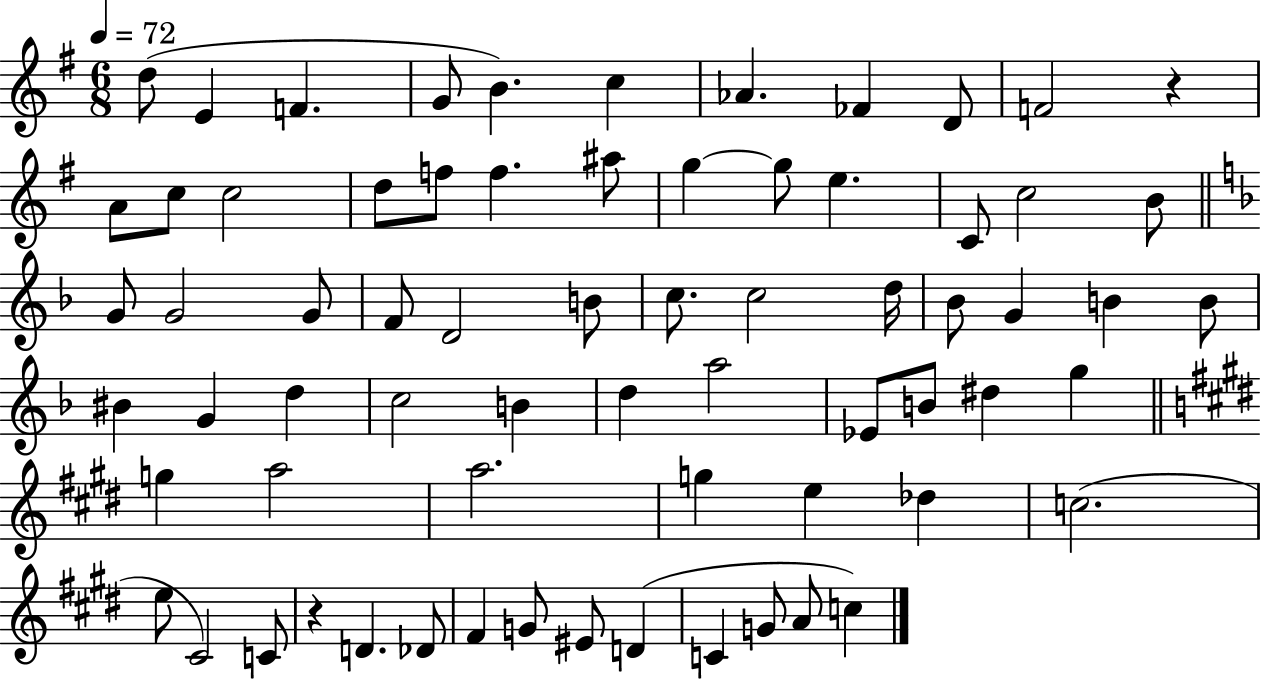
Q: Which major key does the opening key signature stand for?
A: G major